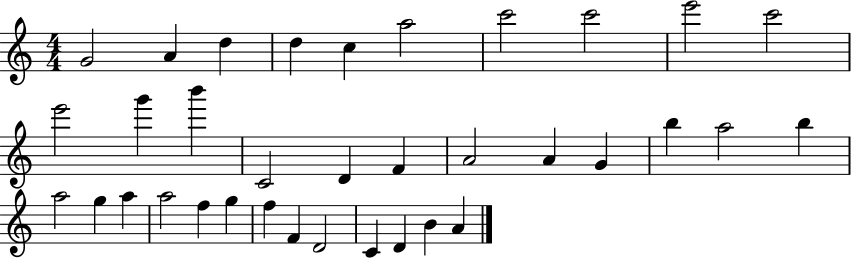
{
  \clef treble
  \numericTimeSignature
  \time 4/4
  \key c \major
  g'2 a'4 d''4 | d''4 c''4 a''2 | c'''2 c'''2 | e'''2 c'''2 | \break e'''2 g'''4 b'''4 | c'2 d'4 f'4 | a'2 a'4 g'4 | b''4 a''2 b''4 | \break a''2 g''4 a''4 | a''2 f''4 g''4 | f''4 f'4 d'2 | c'4 d'4 b'4 a'4 | \break \bar "|."
}